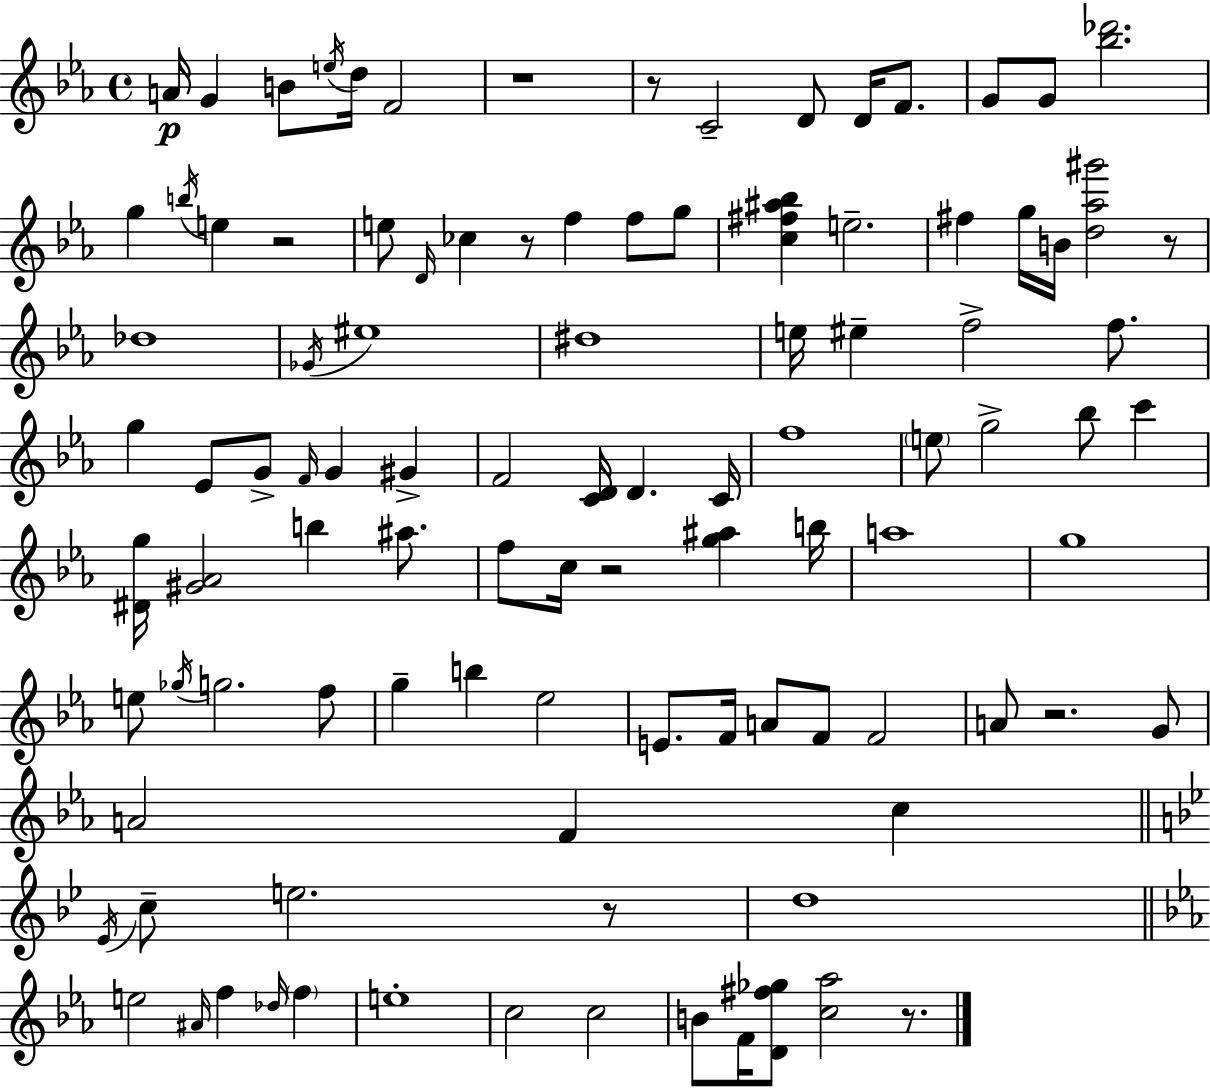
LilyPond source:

{
  \clef treble
  \time 4/4
  \defaultTimeSignature
  \key c \minor
  a'16\p g'4 b'8 \acciaccatura { e''16 } d''16 f'2 | r1 | r8 c'2-- d'8 d'16 f'8. | g'8 g'8 <bes'' des'''>2. | \break g''4 \acciaccatura { b''16 } e''4 r2 | e''8 \grace { d'16 } ces''4 r8 f''4 f''8 g''8 | <c'' fis'' ais'' bes''>4 e''2.-- | fis''4 g''16 b'16 <d'' aes'' gis'''>2 r8 | \break des''1 | \acciaccatura { ges'16 } eis''1 | dis''1 | e''16 eis''4-- f''2-> f''8. | \break g''4 ees'8 g'8-> \grace { f'16 } g'4 gis'4-> | f'2 <c' d'>16 d'4. c'16 | f''1 | \parenthesize e''8 g''2-> bes''8 c'''4 | \break <dis' g''>16 <gis' aes'>2 b''4 ais''8. | f''8 c''16 r2 <g'' ais''>4 b''16 | a''1 | g''1 | \break e''8 \acciaccatura { ges''16 } g''2. f''8 | g''4-- b''4 ees''2 | e'8. f'16 a'8 f'8 f'2 | a'8 r2. g'8 | \break a'2 f'4 c''4 | \bar "||" \break \key bes \major \acciaccatura { ees'16 } c''8-- e''2. r8 | d''1 | \bar "||" \break \key ees \major e''2 \grace { ais'16 } f''4 \grace { des''16 } \parenthesize f''4 | e''1-. | c''2 c''2 | b'8 f'16 <d' fis'' ges''>8 <c'' aes''>2 r8. | \break \bar "|."
}